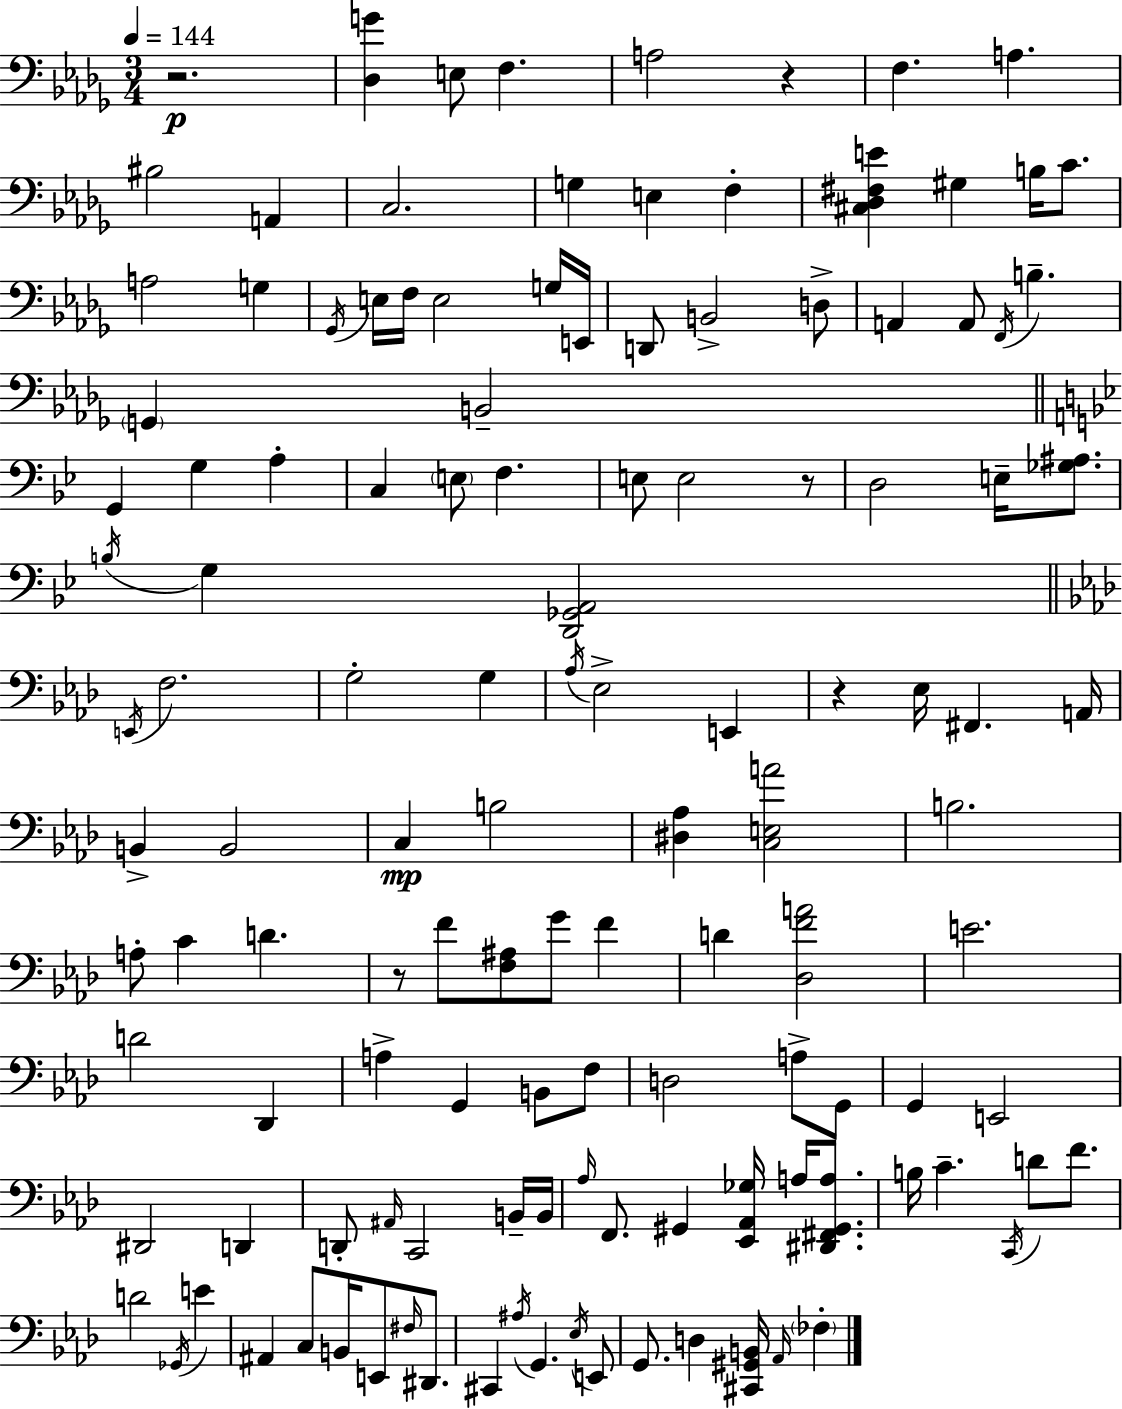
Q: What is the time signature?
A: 3/4